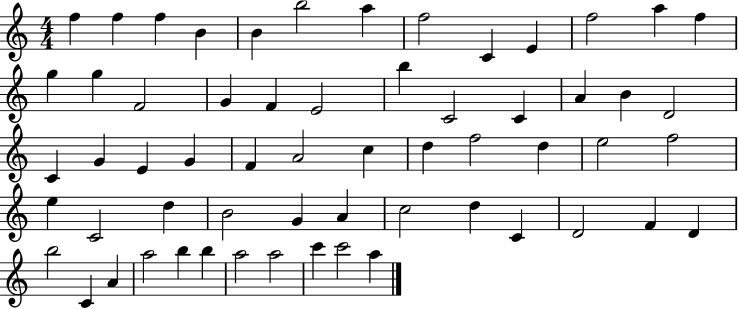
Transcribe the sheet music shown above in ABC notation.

X:1
T:
M:4/4
L:1/8
K:C
f2 f2 f2 B2 | B2 b4 a2 | f4 C2 E2 | f4 a2 f2 |
g2 g2 F4 | G2 F2 E4 | b2 C4 C2 | A2 B2 D4 |
C2 G2 E2 G2 | F2 A4 c2 | d2 f4 d2 | e4 f4 |
e2 C4 d2 | B4 G2 A2 | c4 d2 C2 | D4 F2 D2 |
b4 C2 A2 | a4 b2 b2 | a4 a4 | c'2 c'4 a2 |]